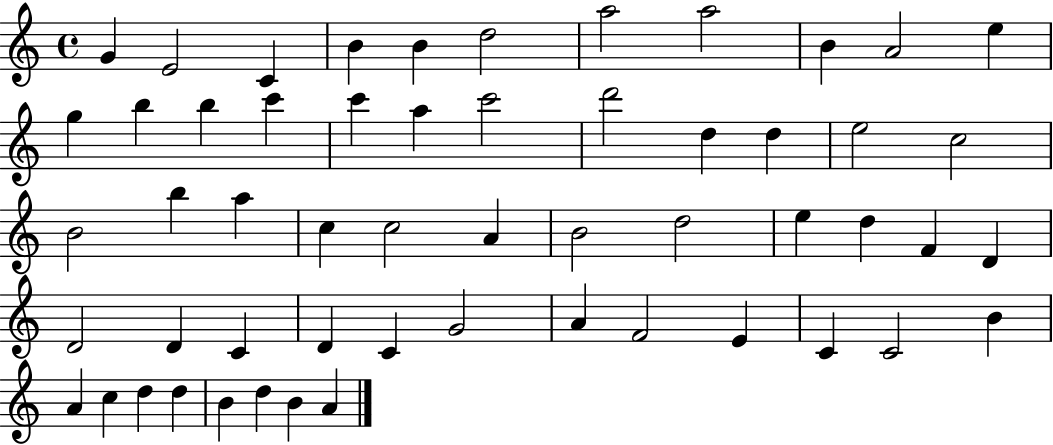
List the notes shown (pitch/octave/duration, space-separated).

G4/q E4/h C4/q B4/q B4/q D5/h A5/h A5/h B4/q A4/h E5/q G5/q B5/q B5/q C6/q C6/q A5/q C6/h D6/h D5/q D5/q E5/h C5/h B4/h B5/q A5/q C5/q C5/h A4/q B4/h D5/h E5/q D5/q F4/q D4/q D4/h D4/q C4/q D4/q C4/q G4/h A4/q F4/h E4/q C4/q C4/h B4/q A4/q C5/q D5/q D5/q B4/q D5/q B4/q A4/q